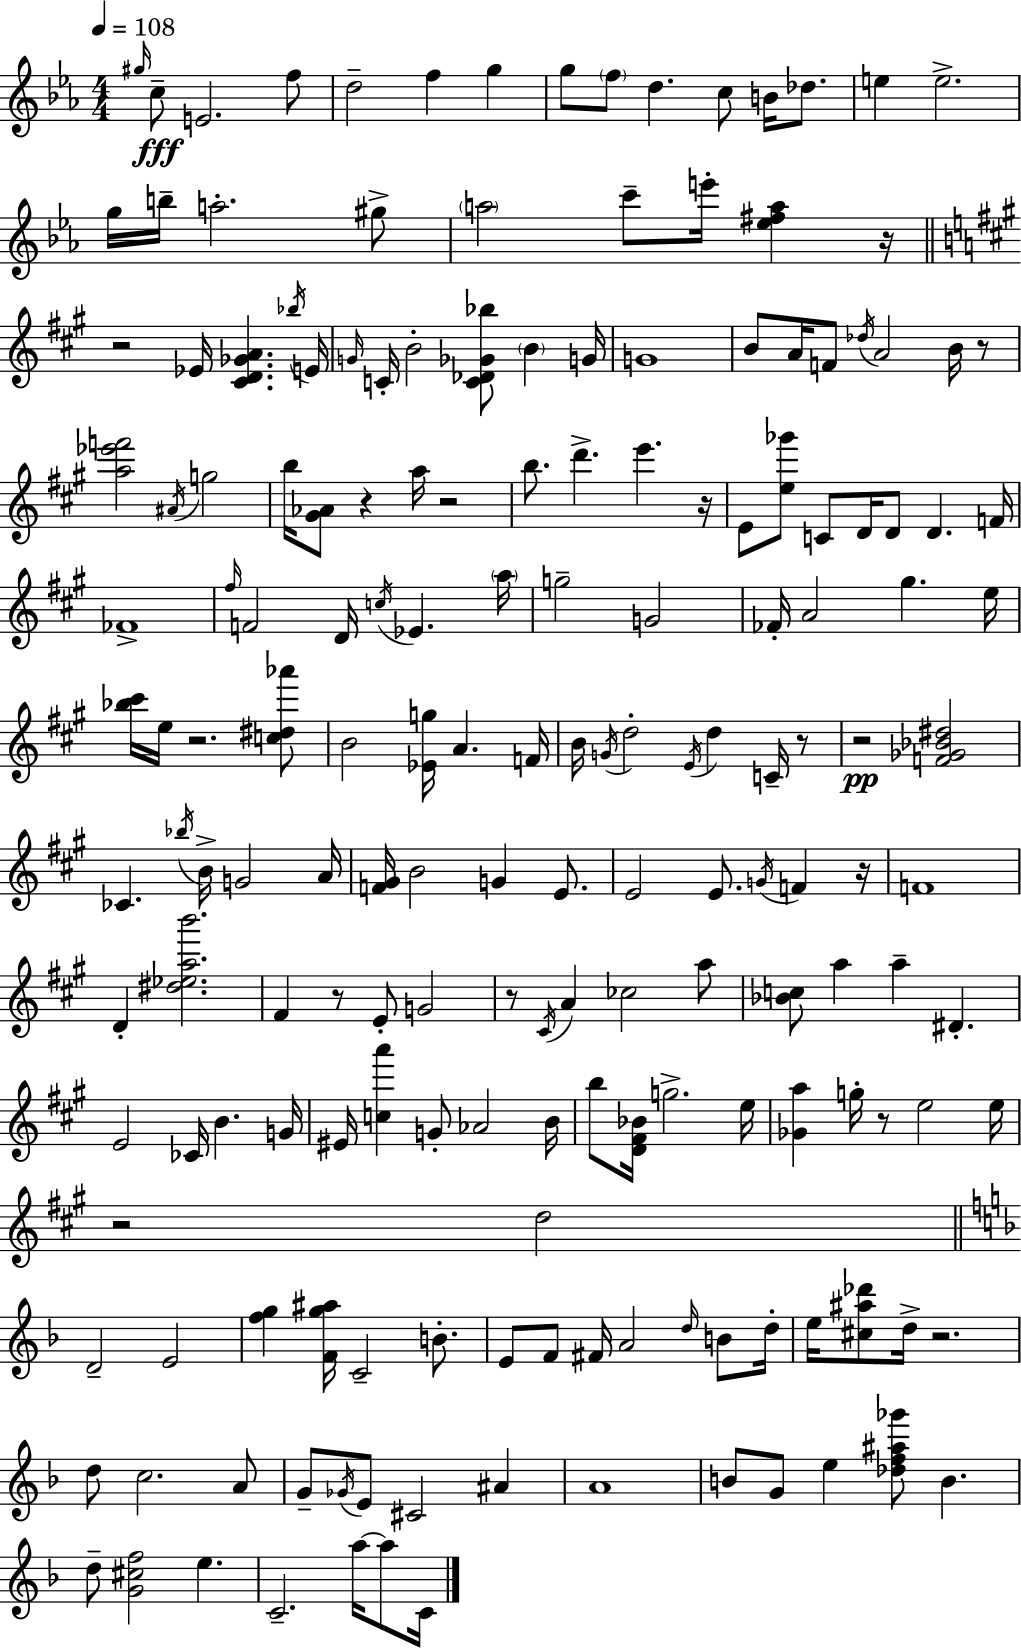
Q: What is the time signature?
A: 4/4